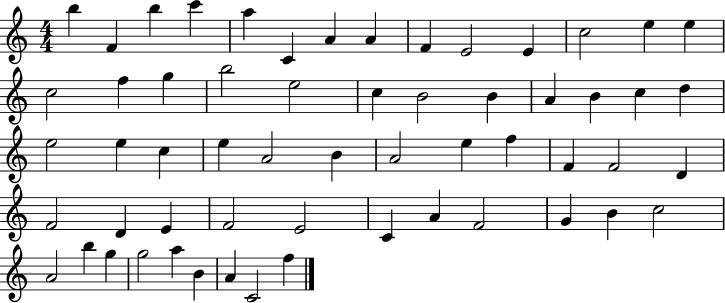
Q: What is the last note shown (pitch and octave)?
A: F5